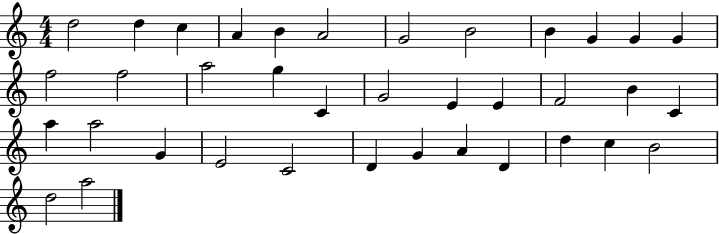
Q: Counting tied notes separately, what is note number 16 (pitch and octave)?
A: G5